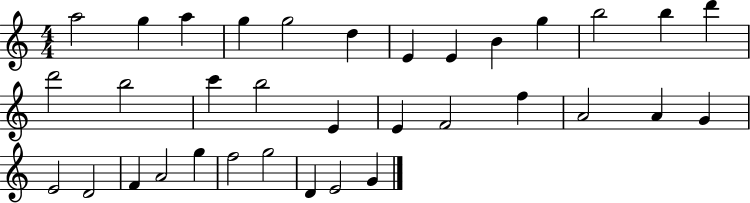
X:1
T:
M:4/4
L:1/8
K:C
a4 g2 a2 | g2 g4 d2 | E2 E2 B2 g2 | b4 b2 d'2 |
d'4 b4 | c'2 b4 E2 | E2 F4 f2 | A4 A2 G2 |
E4 D4 | F2 A4 g2 | f4 g4 | D2 E4 G2 |]